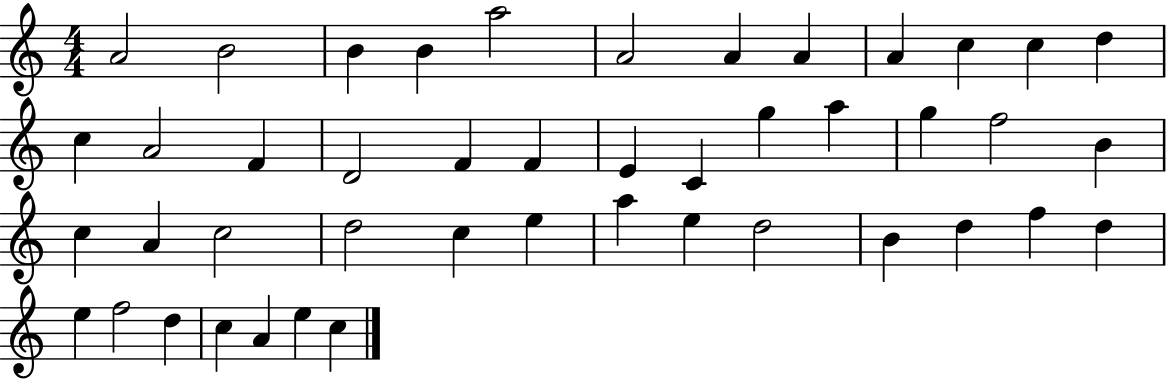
A4/h B4/h B4/q B4/q A5/h A4/h A4/q A4/q A4/q C5/q C5/q D5/q C5/q A4/h F4/q D4/h F4/q F4/q E4/q C4/q G5/q A5/q G5/q F5/h B4/q C5/q A4/q C5/h D5/h C5/q E5/q A5/q E5/q D5/h B4/q D5/q F5/q D5/q E5/q F5/h D5/q C5/q A4/q E5/q C5/q